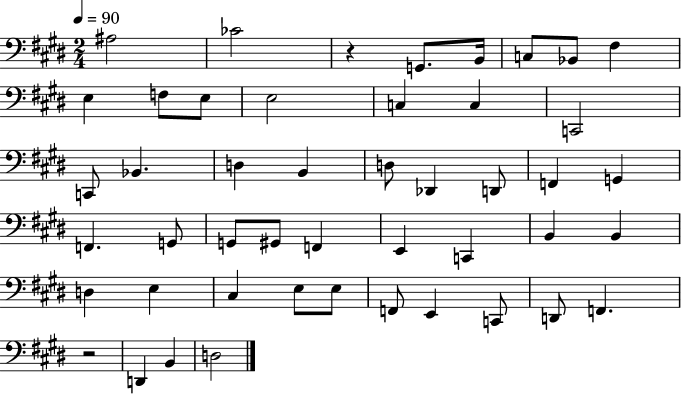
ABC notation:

X:1
T:
M:2/4
L:1/8
Q:1/4=90
K:E clef=bass
^A,4 | _C4 | z2 =G,,3/2 B,,/2 | =C, _B,, F,2 |
E,2 =F, E, | E,4 | =C,2 =C,2 | =C,,4 |
=C,, _B,,3 | =D,2 B,,2 | =D, _D,,2 =D,, | =F,,2 =G,,2 |
=F,,3 =G,, | =G,, ^G,, =F,,2 | E,,2 =C,,2 | B,,2 B,,2 |
=D,2 E,2 | C,2 E, E, | =F,, E,,2 =C,, | =D,, =F,,3 |
z4 | =D,,2 B,,2 | =D,4 |]